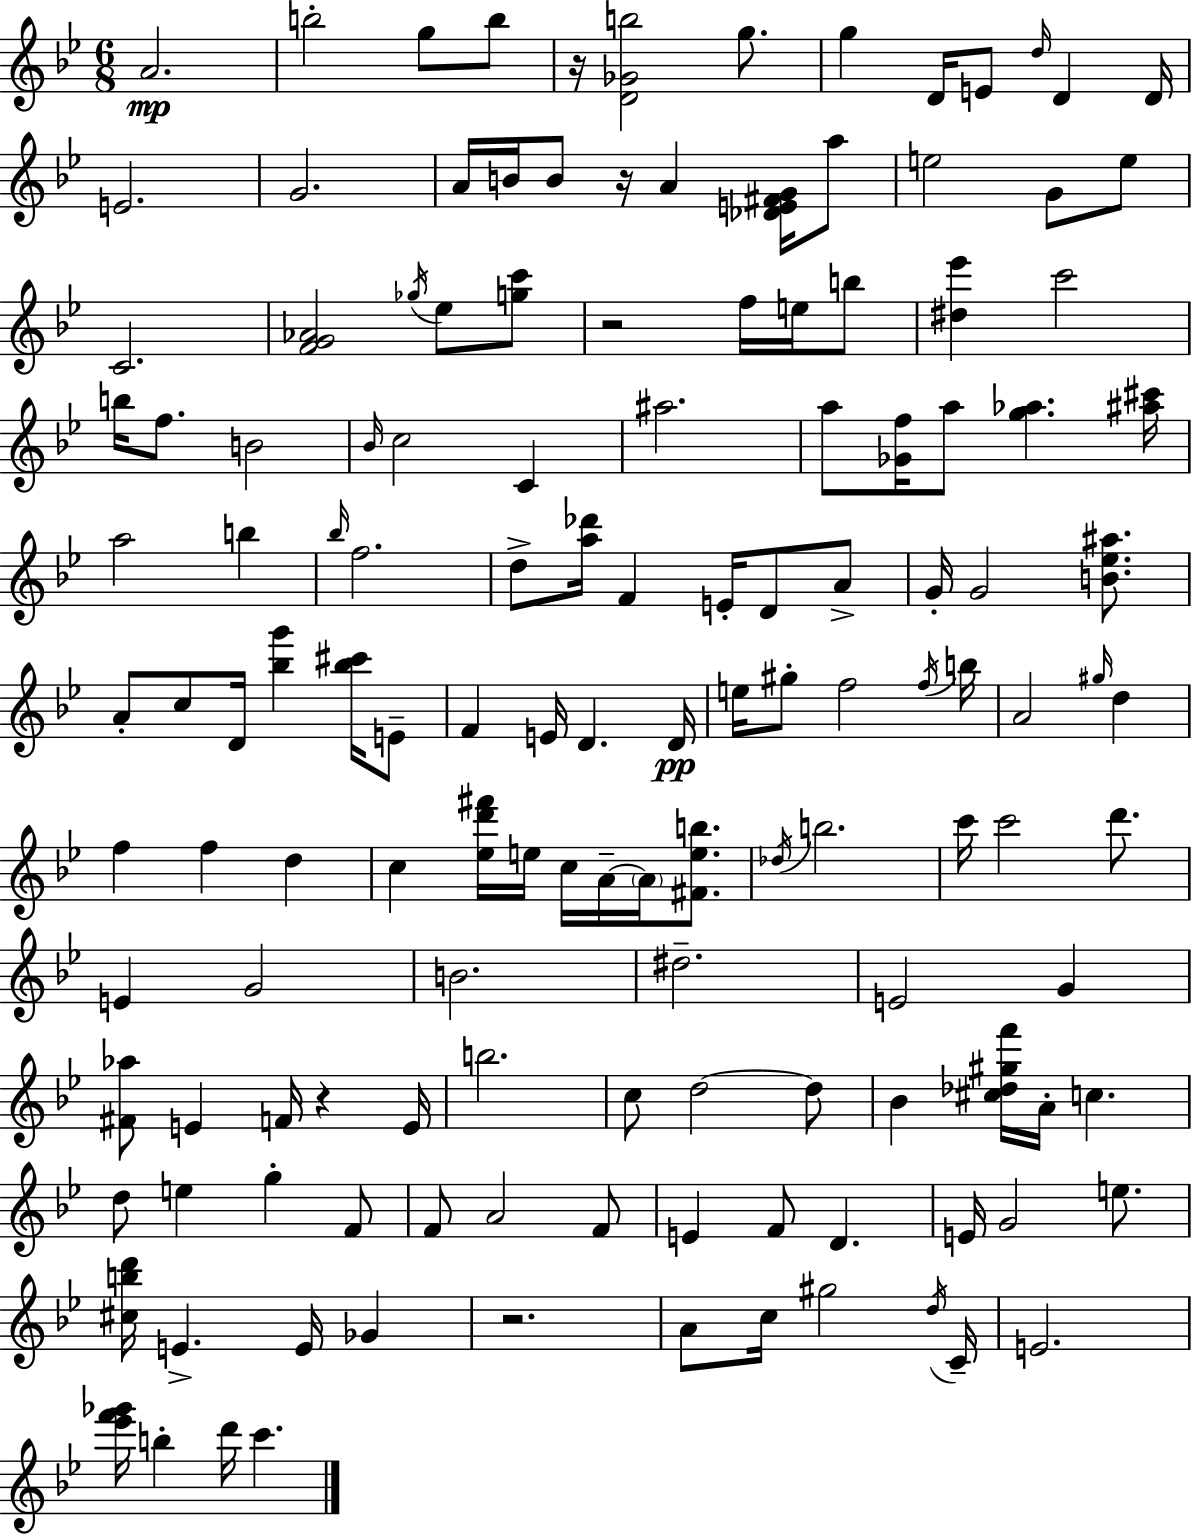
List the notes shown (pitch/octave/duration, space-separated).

A4/h. B5/h G5/e B5/e R/s [D4,Gb4,B5]/h G5/e. G5/q D4/s E4/e {D5/s} D4/q D4/s E4/h. G4/h. A4/s B4/s B4/e R/s A4/q [Db4,E4,F#4,G4]/s A5/e E5/h G4/e E5/e C4/h. [F4,G4,Ab4]/h {Gb5/s} Eb5/e [G5,C6]/e R/h F5/s E5/s B5/e [D#5,Eb6]/q C6/h B5/s F5/e. B4/h {Bb4/s} C5/h C4/q A#5/h. A5/e [Gb4,F5]/s A5/e [G5,Ab5]/q. [A#5,C#6]/s A5/h B5/q {Bb5/s} F5/h. D5/e [A5,Db6]/s F4/q E4/s D4/e A4/e G4/s G4/h [B4,Eb5,A#5]/e. A4/e C5/e D4/s [Bb5,G6]/q [Bb5,C#6]/s E4/e F4/q E4/s D4/q. D4/s E5/s G#5/e F5/h {F5/s} B5/s A4/h {G#5/s} D5/q F5/q F5/q D5/q C5/q [Eb5,D6,F#6]/s E5/s C5/s A4/s A4/s [F#4,E5,B5]/e. {Db5/s} B5/h. C6/s C6/h D6/e. E4/q G4/h B4/h. D#5/h. E4/h G4/q [F#4,Ab5]/e E4/q F4/s R/q E4/s B5/h. C5/e D5/h D5/e Bb4/q [C#5,Db5,G#5,F6]/s A4/s C5/q. D5/e E5/q G5/q F4/e F4/e A4/h F4/e E4/q F4/e D4/q. E4/s G4/h E5/e. [C#5,B5,D6]/s E4/q. E4/s Gb4/q R/h. A4/e C5/s G#5/h {D5/s} C4/s E4/h. [Eb6,F6,Gb6]/s B5/q D6/s C6/q.